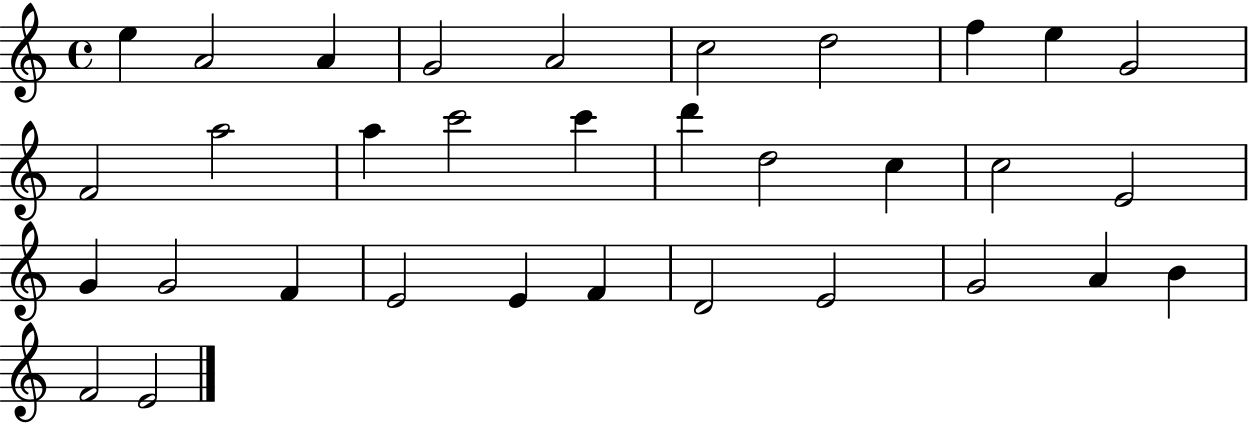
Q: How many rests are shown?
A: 0